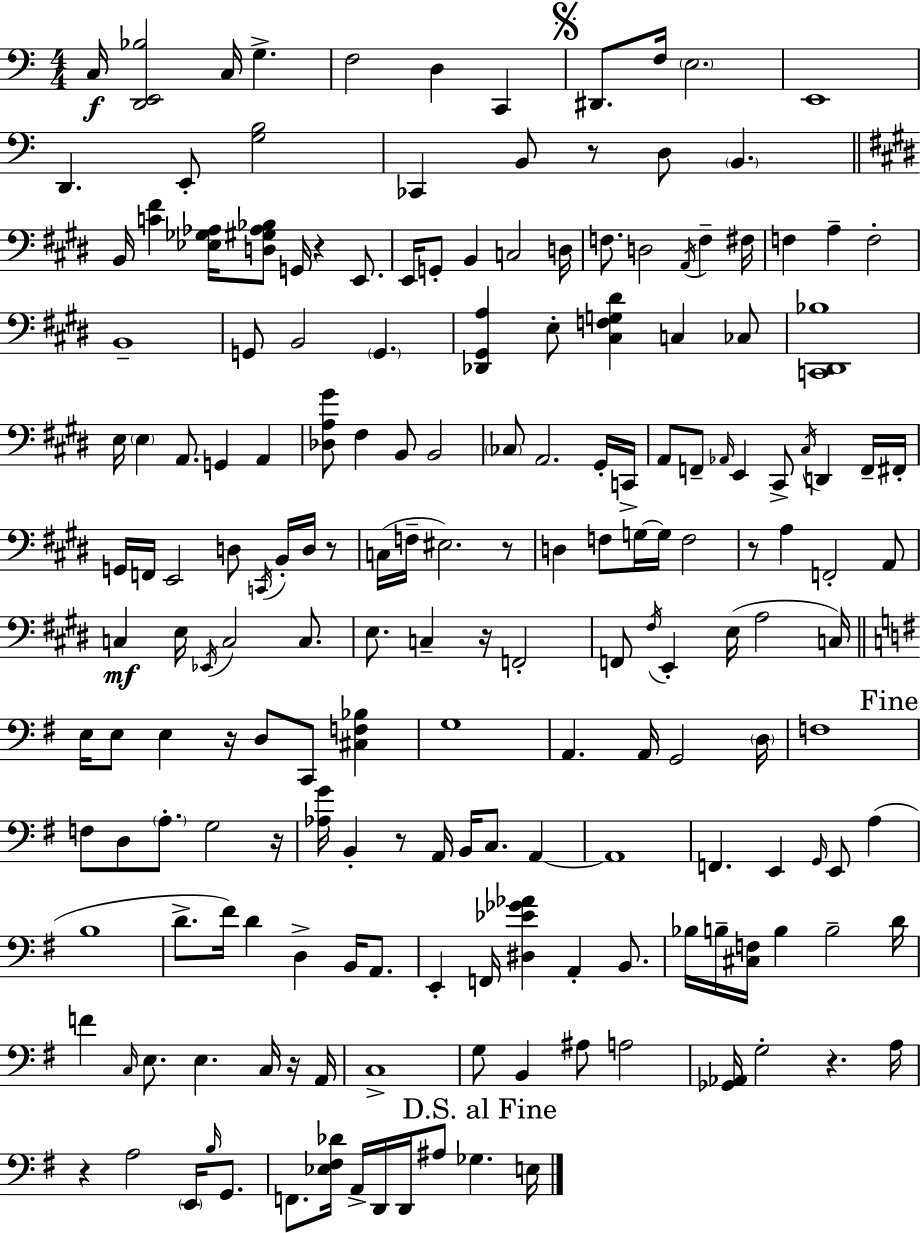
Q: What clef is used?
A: bass